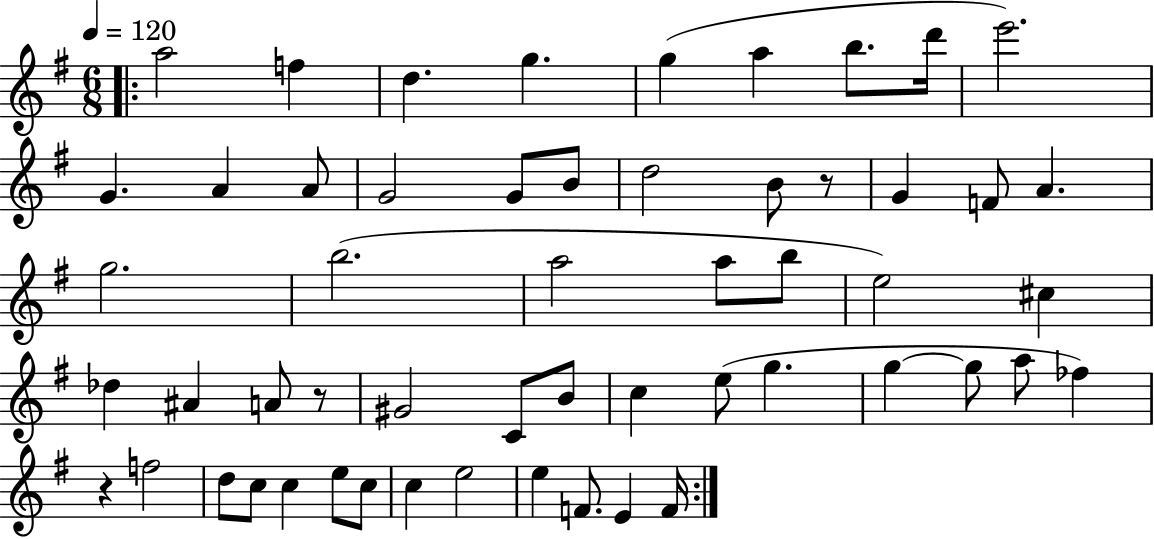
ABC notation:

X:1
T:
M:6/8
L:1/8
Q:1/4=120
K:G
|: a4 =f2 | d3 g3 | (g2 a2 b3/2 d'/2 | e'6) |
G3 A2 A | G4 G B | d4 B z | G2 =F A3 |
g6 | (b6 | a4 a b | e4) ^c2 |
_d2 ^A2 =A z | ^G4 C B | c2 (e g3 | g2- g a _f2) |
z2 =f4 | d c c2 e c | c2 e4 | e2 =F3/2 E2 =F/2 :|